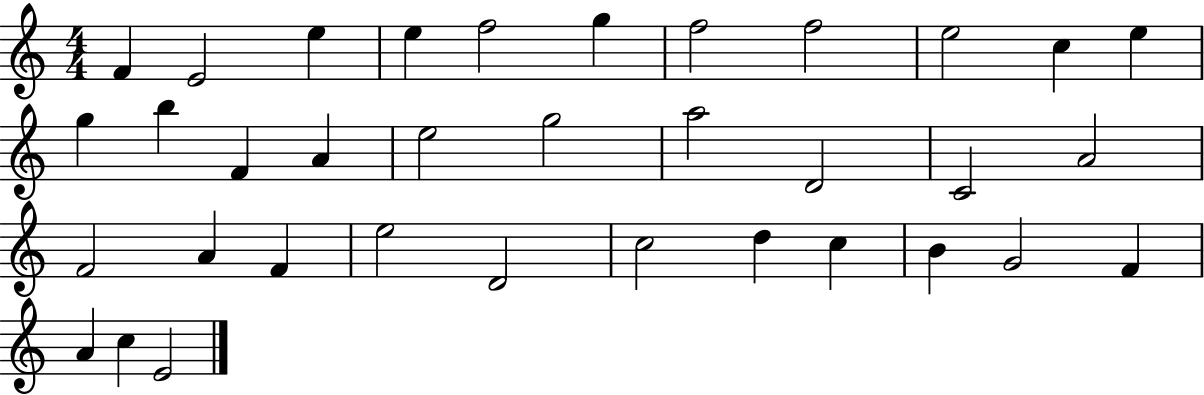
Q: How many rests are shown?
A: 0